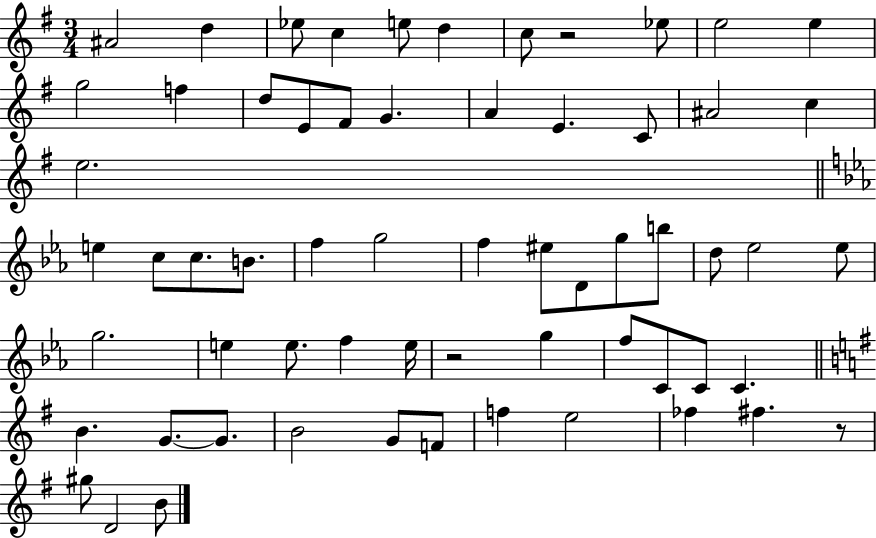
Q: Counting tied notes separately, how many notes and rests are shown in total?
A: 62